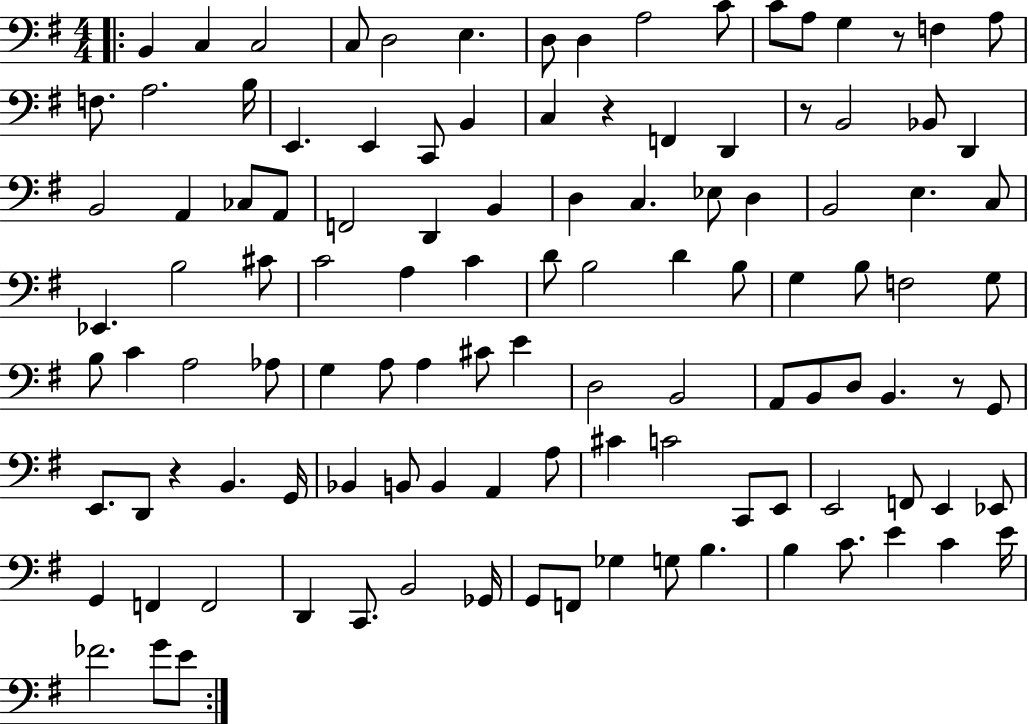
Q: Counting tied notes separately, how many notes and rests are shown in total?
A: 114